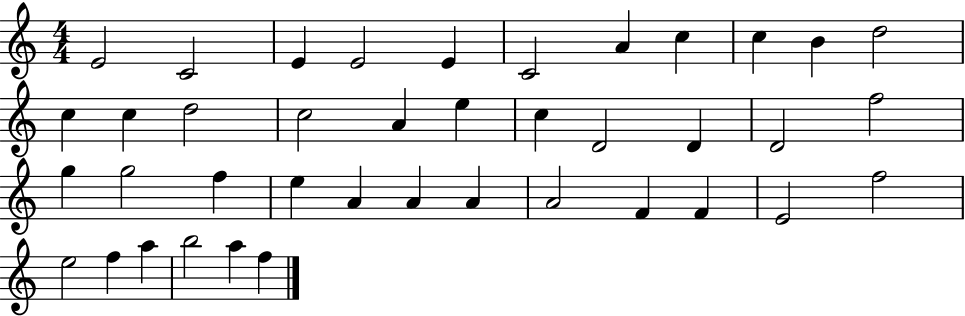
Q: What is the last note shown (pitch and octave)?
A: F5